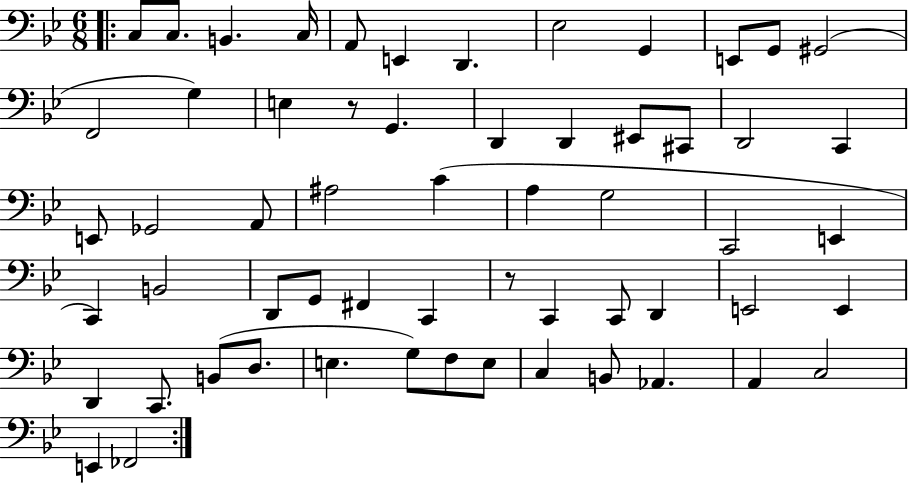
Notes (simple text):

C3/e C3/e. B2/q. C3/s A2/e E2/q D2/q. Eb3/h G2/q E2/e G2/e G#2/h F2/h G3/q E3/q R/e G2/q. D2/q D2/q E#2/e C#2/e D2/h C2/q E2/e Gb2/h A2/e A#3/h C4/q A3/q G3/h C2/h E2/q C2/q B2/h D2/e G2/e F#2/q C2/q R/e C2/q C2/e D2/q E2/h E2/q D2/q C2/e. B2/e D3/e. E3/q. G3/e F3/e E3/e C3/q B2/e Ab2/q. A2/q C3/h E2/q Fb2/h